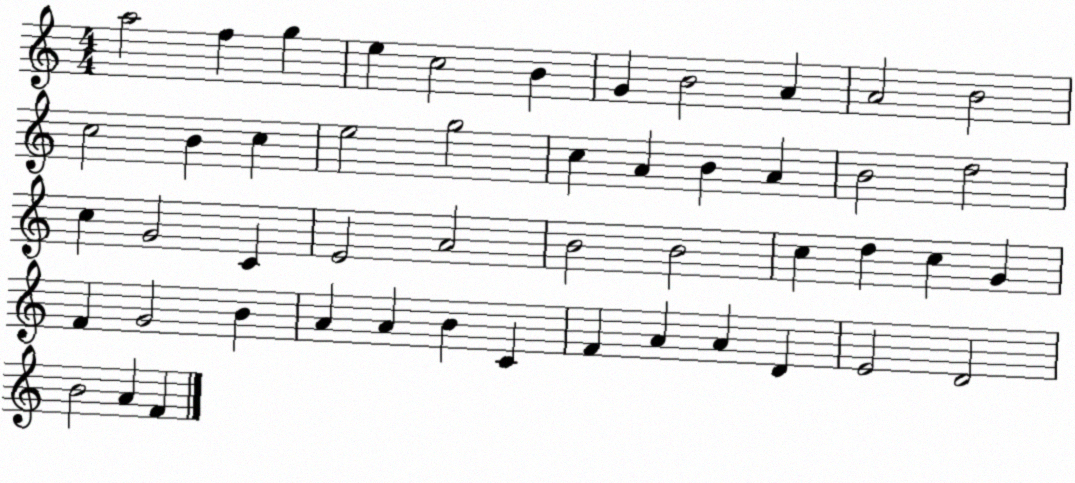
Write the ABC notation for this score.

X:1
T:
M:4/4
L:1/8
K:C
a4 f2 g2 | e2 c4 B2 | G2 B4 A2 | A4 B4 |
c4 B2 c2 | e4 g4 | c2 A2 B2 A2 | B4 d4 |
c2 G4 C2 | E4 A4 | B4 B4 | c2 d2 c2 G2 |
F2 G4 B2 | A2 A2 B2 C2 | F2 A2 A2 D2 | E4 D4 |
B4 A2 F2 |]